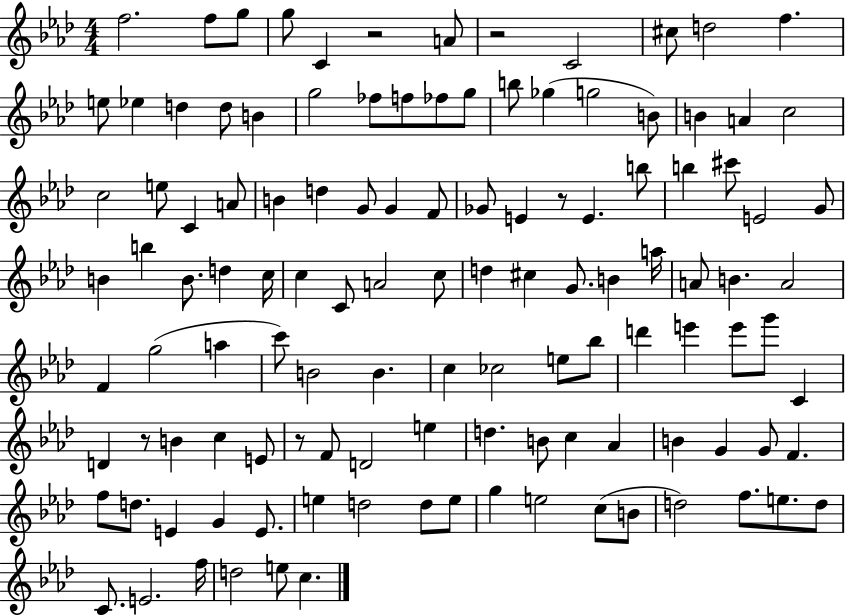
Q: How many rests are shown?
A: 5